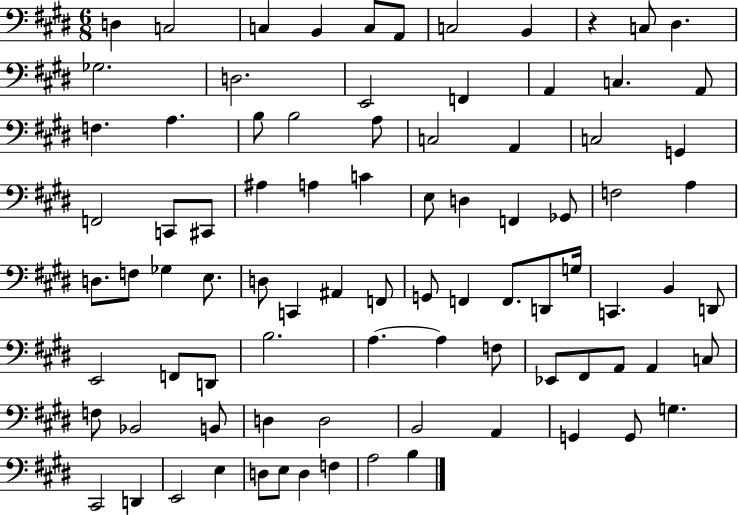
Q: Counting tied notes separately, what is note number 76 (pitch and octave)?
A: G3